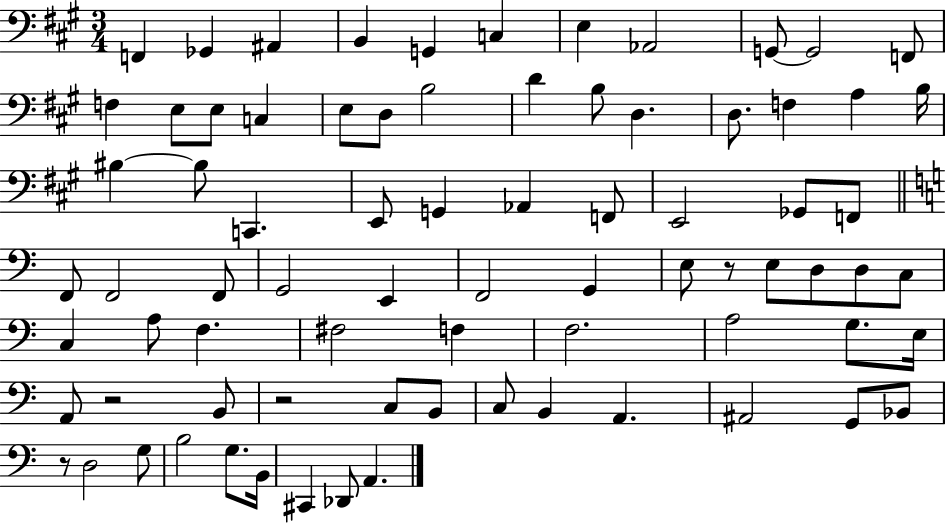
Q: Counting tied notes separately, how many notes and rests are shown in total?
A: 78